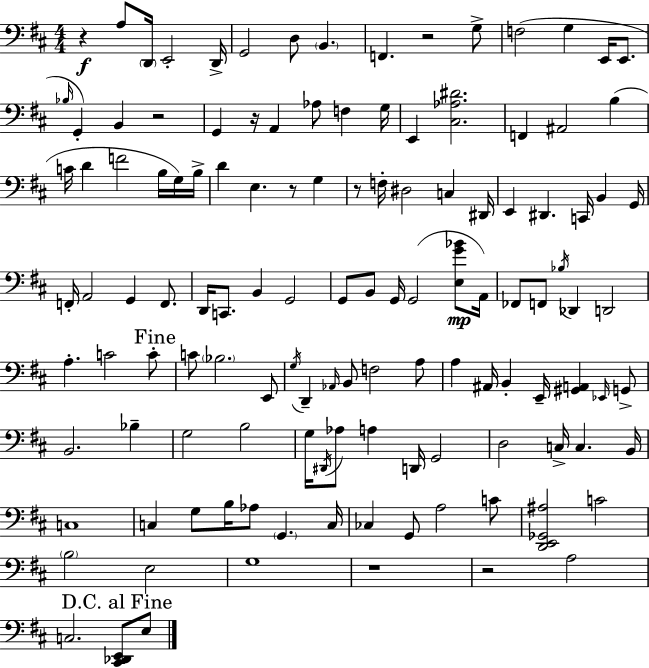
{
  \clef bass
  \numericTimeSignature
  \time 4/4
  \key d \major
  r4\f a8 \parenthesize d,16 e,2-. d,16-> | g,2 d8 \parenthesize b,4. | f,4. r2 g8-> | f2( g4 e,16 e,8. | \break \grace { bes16 } g,4-.) b,4 r2 | g,4 r16 a,4 aes8 f4 g16 | e,4 <cis aes dis'>2. | f,4 ais,2 b4( | \break c'16 d'4 f'2 b16 g16) b16-> | d'4 e4. r8 g4 | r8 f16-. dis2 c4 dis,16 | e,4 dis,4. c,16 b,4 g,16 | \break f,16-. a,2 g,4 f,8. | d,16 c,8. b,4 g,2 | g,8 b,8 g,16 g,2( <e g' bes'>8\mp a,16) | fes,8 f,8 \acciaccatura { bes16 } des,4 d,2 | \break a4.-. c'2 c'8-. | \once \override Score.RehearsalMark.break-visibility = #begin-of-line-invisible \once \override Score.RehearsalMark.self-alignment-X = #RIGHT \mark "Fine" c'8 \parenthesize bes2. e,8 | \acciaccatura { g16 } d,4-- \grace { aes,16 } b,8 f2 a8 | a4 ais,16 b,4-. e,16-- <gis, a,>4 \grace { ees,16 } g,8-> | \break b,2. bes4-- | g2 b2 | g16 \acciaccatura { dis,16 } aes8 a4 d,16 g,2 | d2 c16-> c4. b,16 | \break c1 | c4 g8 b16 aes8 \parenthesize g,4. c16 | ces4 g,8 a2 c'8 | <d, e, ges, ais>2 c'2 | \break \parenthesize b2 e2 | g1 | r1 | r2 a2 | \break c2. <cis, des, e,>8 e8 | \once \override Score.RehearsalMark.break-visibility = #begin-of-line-invisible \once \override Score.RehearsalMark.self-alignment-X = #RIGHT \mark "D.C. al Fine" \bar "|."
}